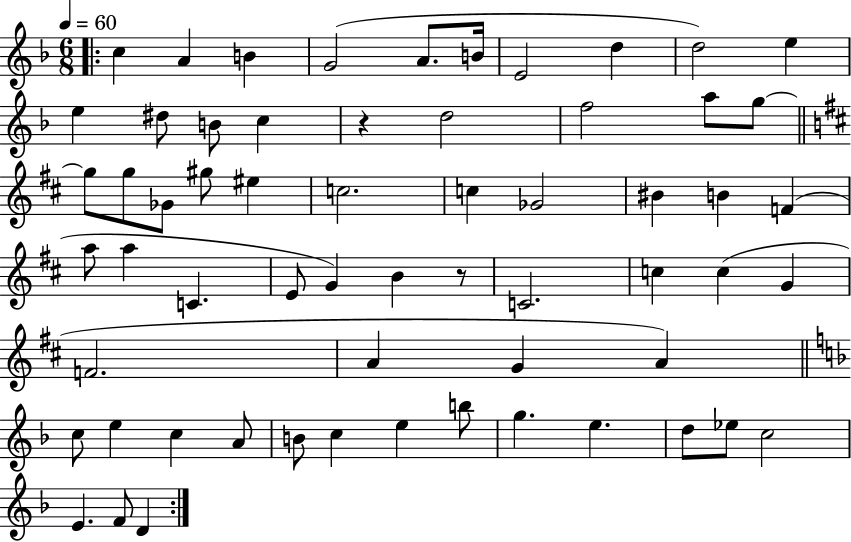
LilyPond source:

{
  \clef treble
  \numericTimeSignature
  \time 6/8
  \key f \major
  \tempo 4 = 60
  \repeat volta 2 { \bar ".|:" c''4 a'4 b'4 | g'2( a'8. b'16 | e'2 d''4 | d''2) e''4 | \break e''4 dis''8 b'8 c''4 | r4 d''2 | f''2 a''8 g''8~ | \bar "||" \break \key d \major g''8 g''8 ges'8 gis''8 eis''4 | c''2. | c''4 ges'2 | bis'4 b'4 f'4( | \break a''8 a''4 c'4. | e'8 g'4) b'4 r8 | c'2. | c''4 c''4( g'4 | \break f'2. | a'4 g'4 a'4) | \bar "||" \break \key f \major c''8 e''4 c''4 a'8 | b'8 c''4 e''4 b''8 | g''4. e''4. | d''8 ees''8 c''2 | \break e'4. f'8 d'4 | }
}